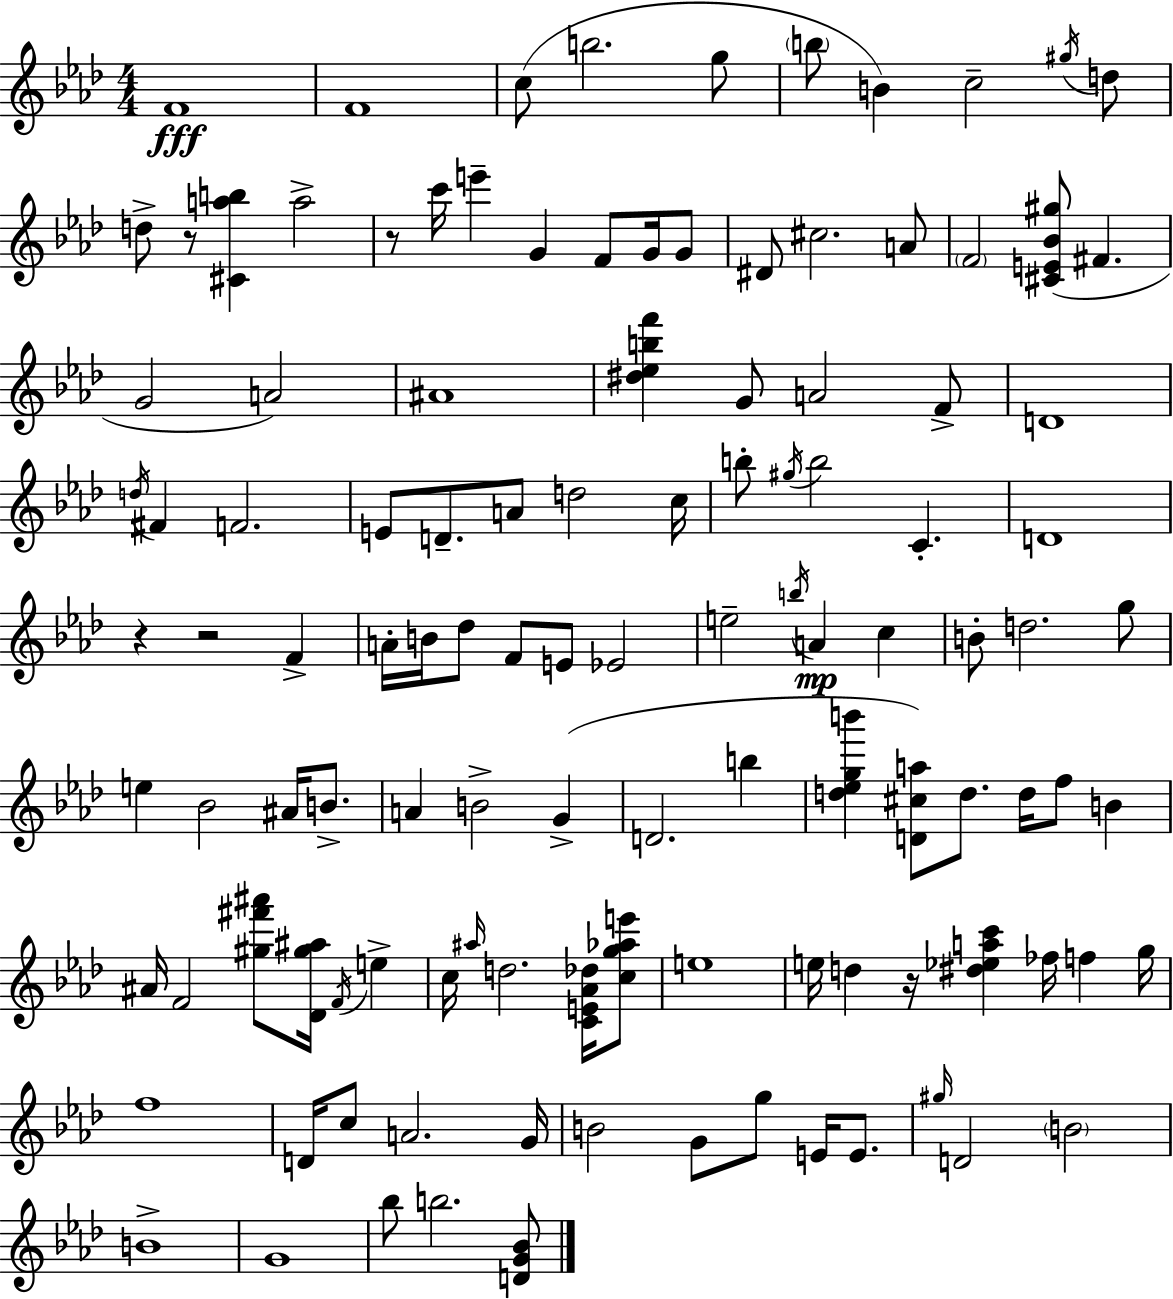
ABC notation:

X:1
T:
M:4/4
L:1/8
K:Fm
!fff!F8 | F8 | (c =b6 g | =b =B2) !tenuto!c4 {/^g/2} =d |
!accent!=d z [^C=a=b]2 !accent!=a4 | z c'/2 !tenuto!=e'2 G2 F G/2 G | ^D ^c6 =A | F4 ([^C=EB^g] ^F3 |
G4 =A4) | ^A8 | [^de=bf']2 G =A4 !accent!F | =D8 |
{/=d/2} ^F2 =F6 | =E !tenuto!=D3/2 =A =d4 c/2 | .=b {/^g/2} =b4 .C3 | =D8 |
z2 z4 !accent!F2 | .=A/2 =B/2 d F =E _E4 | !tenuto!=e4 {/=b/2} !mp!=A2 c2 | .=B =d6 g |
=e2 B4 ^A/2 !accent!=B3/2 | =A2 !accent!=B4 (!accent!G2 | =D6 =b2 | [=deg=b']2 [=D^c=a]) =d3/2 =d/2 f =B2 |
^A/2 F4 [^g^f'^a'] [D^g^a]/2 {/=F/2} !accent!=e2 | c/2 {^a/2} =d6 [C=E_A_d]/2 [cg_a=e'] | =e8 | =e/2 =d2 z/2 [^d_e=ac']2 _f/2 =f2 g/2 |
f8 | =D/2 c =A6 G/2 | =B4 G g =E/2 =E3/2 | {^g/2} =D4 =B4 |
!accent!=B8 | G8 | b =b6 [=DG_B] |]